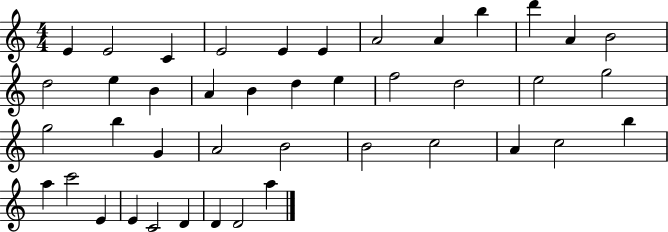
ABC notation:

X:1
T:
M:4/4
L:1/8
K:C
E2 E4 C2 | E4 E2 E2 | A4 A2 b2 | d'2 A2 B4 |
d4 e2 B2 | A2 B2 d2 e2 | f4 d4 | e4 g4 |
g4 b2 G2 | A4 B4 | B4 c4 | A2 c4 b2 |
a2 c'4 E2 | E2 C4 D2 | D2 D4 a2 |]